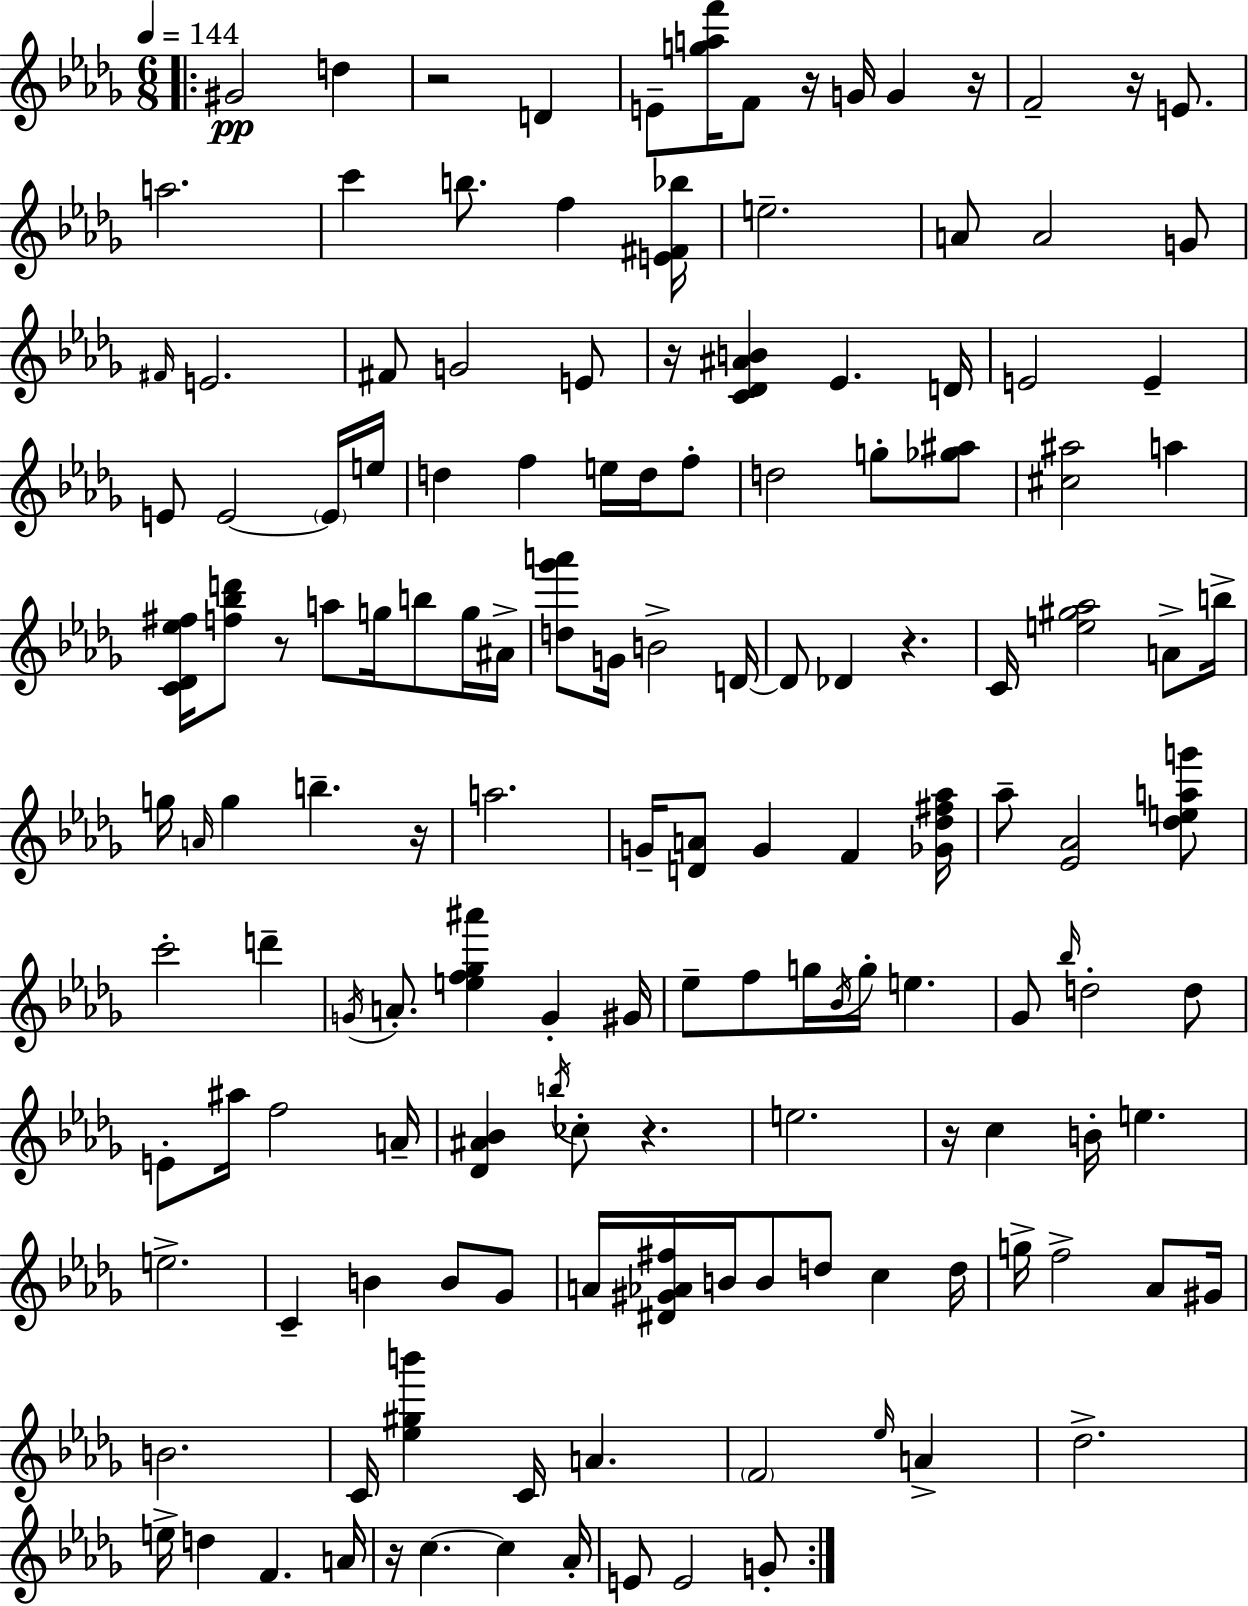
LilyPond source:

{
  \clef treble
  \numericTimeSignature
  \time 6/8
  \key bes \minor
  \tempo 4 = 144
  \repeat volta 2 { \bar ".|:" gis'2\pp d''4 | r2 d'4 | e'8-- <g'' a'' f'''>16 f'8 r16 g'16 g'4 r16 | f'2-- r16 e'8. | \break a''2. | c'''4 b''8. f''4 <e' fis' bes''>16 | e''2.-- | a'8 a'2 g'8 | \break \grace { fis'16 } e'2. | fis'8 g'2 e'8 | r16 <c' des' ais' b'>4 ees'4. d'16 | e'2 e'4-- | \break e'8 e'2~ \parenthesize e'16 e''16 | d''4 f''4 e''16 d''16 f''8-. | d''2 g''8-. <ges'' ais''>8 | <cis'' ais''>2 a''4 | \break <c' des' ees'' fis''>16 <f'' bes'' d'''>8 r8 a''8 g''16 b''8 g''16 ais'16-> | <d'' ges''' a'''>8 g'16 b'2-> d'16~ | d'8 des'4 r4. | c'16 <e'' gis'' aes''>2 a'8-> b''16-> | \break g''16 \grace { a'16 } g''4 b''4.-- r16 | a''2. | g'16-- <d' a'>8 g'4 f'4 <ges' des'' fis'' aes''>16 | aes''8-- <ees' aes'>2 <des'' e'' a'' g'''>8 | \break c'''2-. d'''4-- | \acciaccatura { g'16 } a'8.-. <e'' f'' ges'' ais'''>4 g'4-. gis'16 | ees''8-- f''8 g''16 \acciaccatura { bes'16 } g''16-. e''4. | ges'8 \grace { bes''16 } d''2-. d''8 | \break e'8-. ais''16 f''2 a'16-- | <des' ais' bes'>4 \acciaccatura { b''16 } ces''8-. r4. | e''2. | r16 c''4 b'16-. e''4. | \break e''2.-> | c'4-- b'4 b'8 ges'8 | a'16 <dis' gis' aes' fis''>16 b'16 b'8 d''8 c''4 d''16 | g''16-> f''2-> aes'8 gis'16 | \break b'2. | c'16 <ees'' gis'' b'''>4 c'16 a'4. | \parenthesize f'2 \grace { ees''16 } a'4-> | des''2.-> | \break e''16-> d''4 f'4. a'16 | r16 c''4.~ c''4 aes'16-. | e'8 e'2 g'8-. | }
}